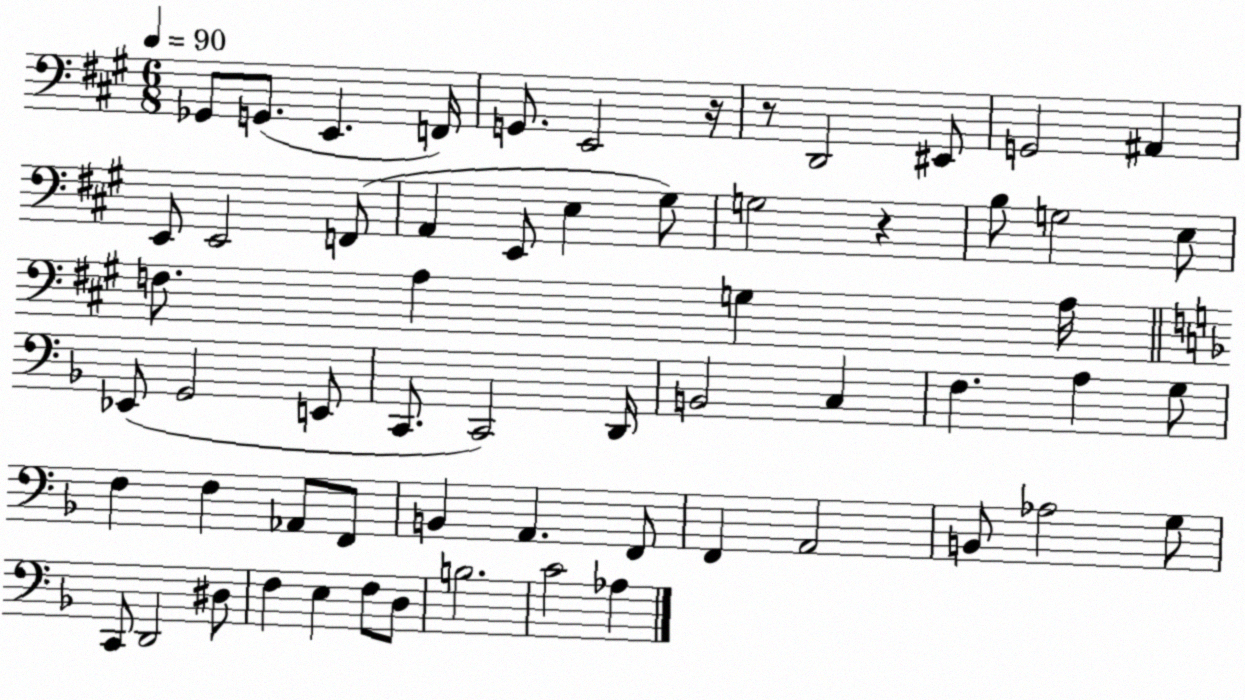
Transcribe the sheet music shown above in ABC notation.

X:1
T:
M:6/8
L:1/8
Q:1/4=90
K:A clef=bass
_G,, (=G,,3/2 E,,3 =F,,/2) | =G,,3/2 E,,4 z/2 | z D,,4 ^E,, | =G,,4 ^A,,2 |
E,, E,,4 (=F,, | A,,2 E,, E,2 G,) | =G,4 z2 | B, =G,4 E, |
=F,3/2 A,2 =G,2 A,/2 ||
K:Dm clef=bass
(_E,, G,,4 =E,, | C,,3/2 C,,4) D,,/2 | =B,,4 C,2 | F,3 A,2 G, |
F,2 F,2 _A,, F,, | =B,,2 A,,3 F,, | F,,2 A,,4 | =B,, _A,4 G, |
C,, D,,4 ^D, | F,2 E,2 F, D, | =B,6 | C4 _A,2 |]